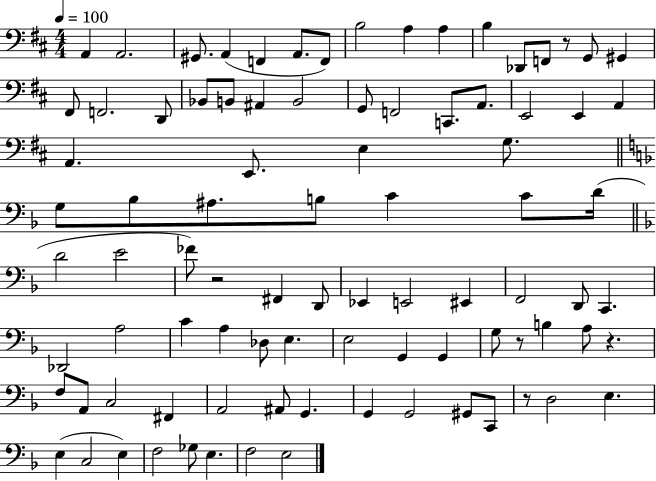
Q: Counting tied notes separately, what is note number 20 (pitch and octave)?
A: B2